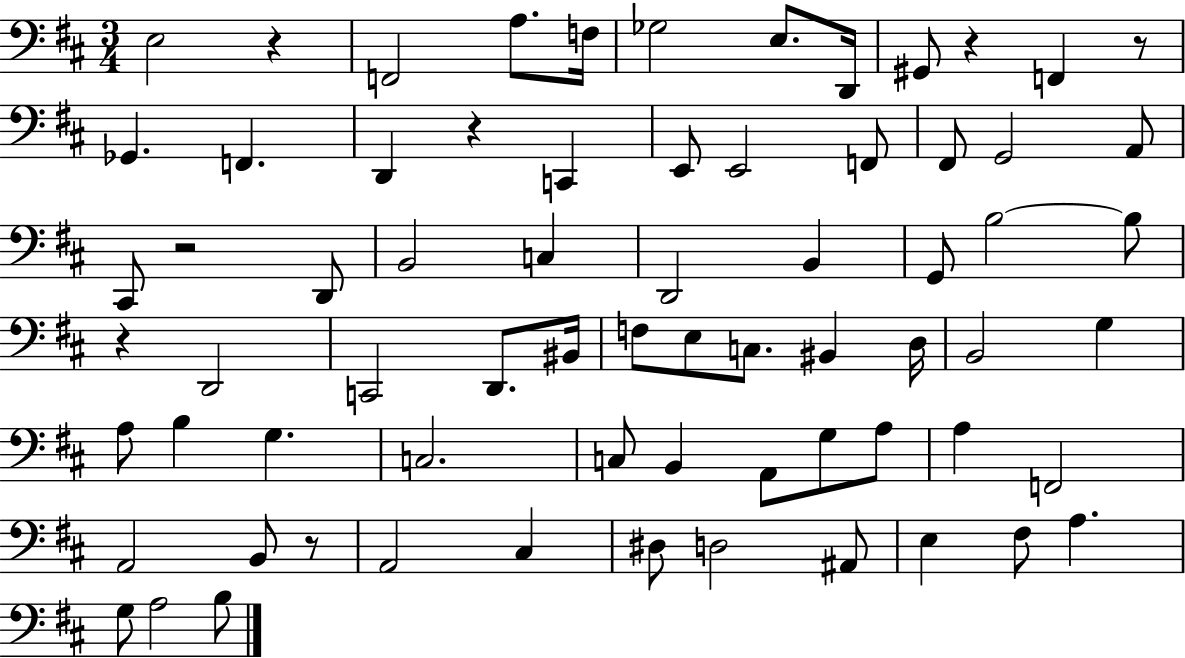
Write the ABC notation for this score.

X:1
T:
M:3/4
L:1/8
K:D clef=bass
E,4 z2 | =F,,4 A,3/2 =F,/2 | _G,4 E,3/2 D,,/2 | ^G,, z2 =F,,2 z |
_G,,3 =F,,3 | D,,2 z2 =C,,2 | E,, E,,4 =F,, | F,, G,,4 A,, |
C,, z4 D,, | B,,4 =C,2 | D,,4 B,,2 | G,, B,4- B, |
z2 D,,4 | =C,,4 D,,3/2 ^B,,/2 | =F, E, =C,3/2 ^B,,2 D,/2 | B,,4 G,2 |
A, B,2 G,3 | =C,6 | =C, B,,2 A,, G, A, | A,2 =F,,4 |
A,,4 B,, z | A,,4 C,2 | ^D, =D,4 ^A,, | E,2 F, A,3 |
G, A,4 B, |]